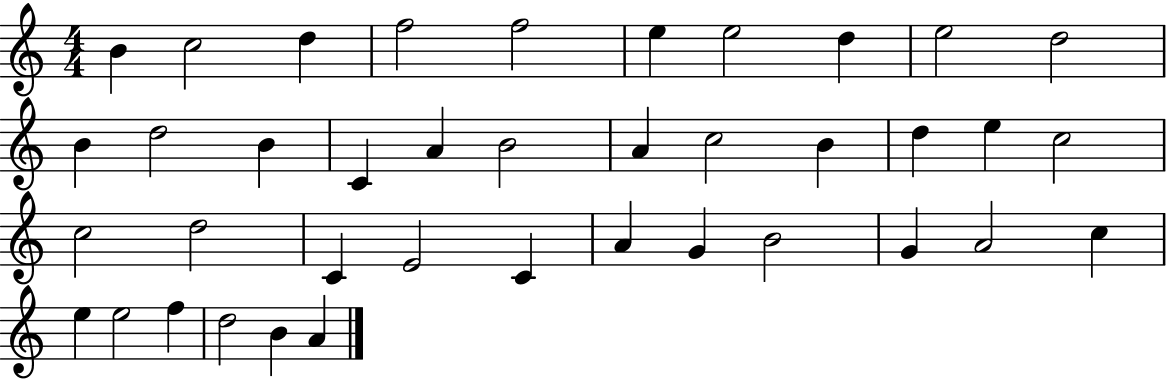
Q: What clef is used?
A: treble